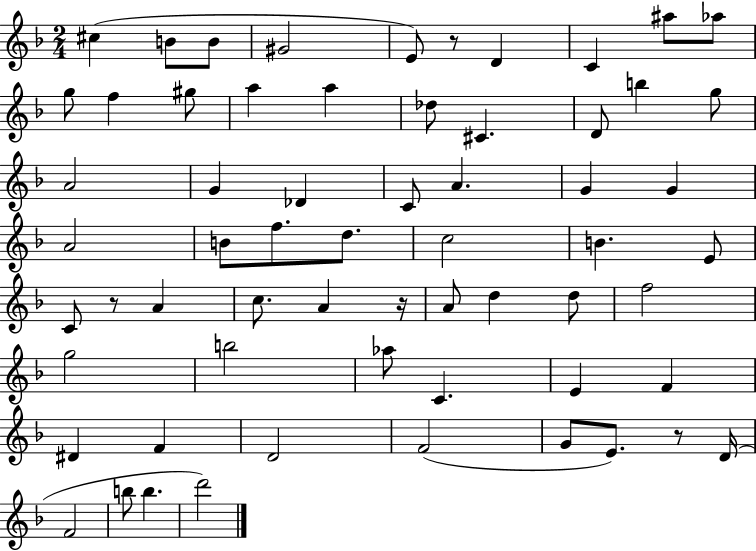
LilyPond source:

{
  \clef treble
  \numericTimeSignature
  \time 2/4
  \key f \major
  cis''4( b'8 b'8 | gis'2 | e'8) r8 d'4 | c'4 ais''8 aes''8 | \break g''8 f''4 gis''8 | a''4 a''4 | des''8 cis'4. | d'8 b''4 g''8 | \break a'2 | g'4 des'4 | c'8 a'4. | g'4 g'4 | \break a'2 | b'8 f''8. d''8. | c''2 | b'4. e'8 | \break c'8 r8 a'4 | c''8. a'4 r16 | a'8 d''4 d''8 | f''2 | \break g''2 | b''2 | aes''8 c'4. | e'4 f'4 | \break dis'4 f'4 | d'2 | f'2( | g'8 e'8.) r8 d'16( | \break f'2 | b''8 b''4. | d'''2) | \bar "|."
}